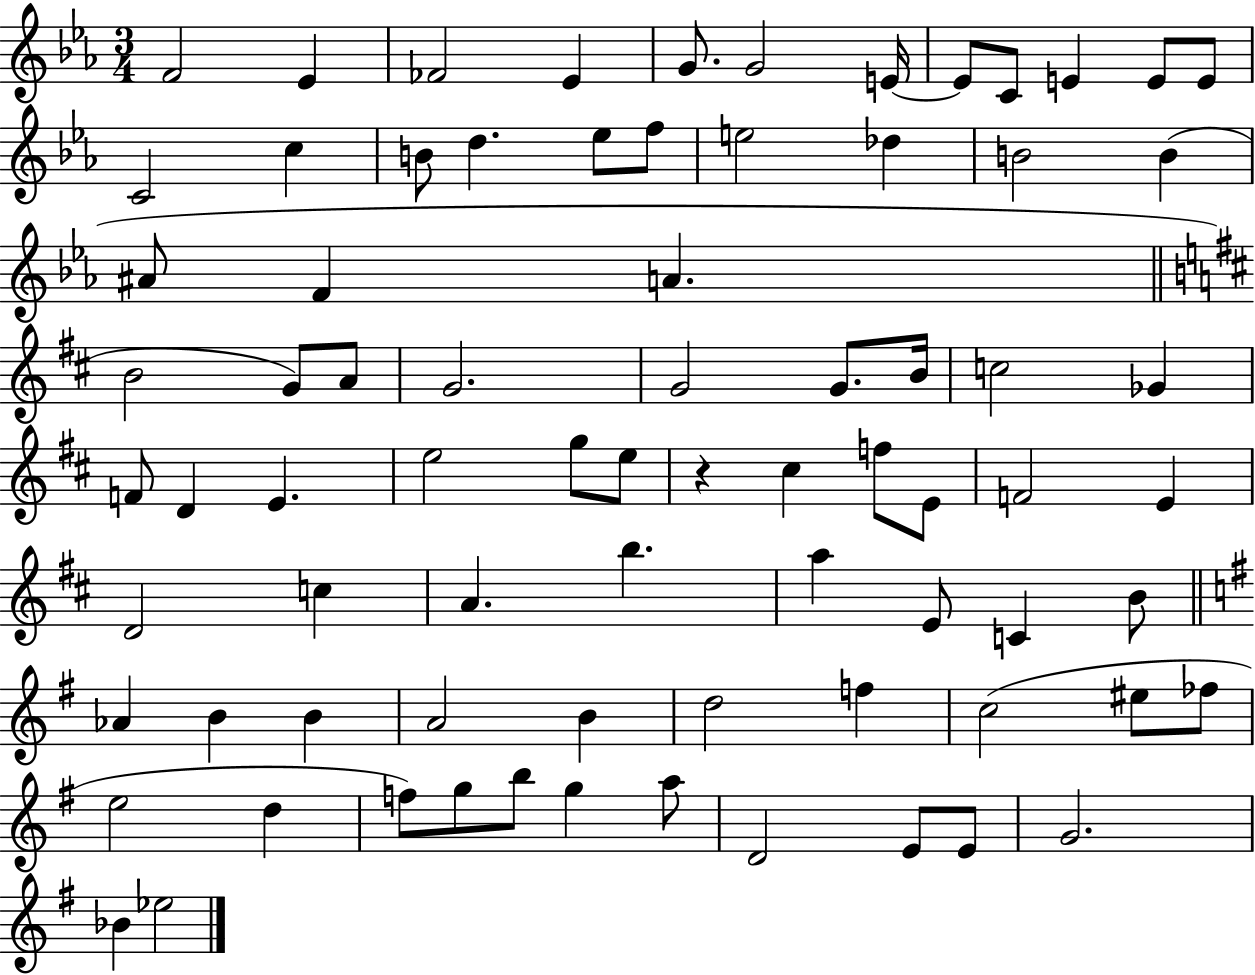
{
  \clef treble
  \numericTimeSignature
  \time 3/4
  \key ees \major
  f'2 ees'4 | fes'2 ees'4 | g'8. g'2 e'16~ | e'8 c'8 e'4 e'8 e'8 | \break c'2 c''4 | b'8 d''4. ees''8 f''8 | e''2 des''4 | b'2 b'4( | \break ais'8 f'4 a'4. | \bar "||" \break \key b \minor b'2 g'8) a'8 | g'2. | g'2 g'8. b'16 | c''2 ges'4 | \break f'8 d'4 e'4. | e''2 g''8 e''8 | r4 cis''4 f''8 e'8 | f'2 e'4 | \break d'2 c''4 | a'4. b''4. | a''4 e'8 c'4 b'8 | \bar "||" \break \key g \major aes'4 b'4 b'4 | a'2 b'4 | d''2 f''4 | c''2( eis''8 fes''8 | \break e''2 d''4 | f''8) g''8 b''8 g''4 a''8 | d'2 e'8 e'8 | g'2. | \break bes'4 ees''2 | \bar "|."
}